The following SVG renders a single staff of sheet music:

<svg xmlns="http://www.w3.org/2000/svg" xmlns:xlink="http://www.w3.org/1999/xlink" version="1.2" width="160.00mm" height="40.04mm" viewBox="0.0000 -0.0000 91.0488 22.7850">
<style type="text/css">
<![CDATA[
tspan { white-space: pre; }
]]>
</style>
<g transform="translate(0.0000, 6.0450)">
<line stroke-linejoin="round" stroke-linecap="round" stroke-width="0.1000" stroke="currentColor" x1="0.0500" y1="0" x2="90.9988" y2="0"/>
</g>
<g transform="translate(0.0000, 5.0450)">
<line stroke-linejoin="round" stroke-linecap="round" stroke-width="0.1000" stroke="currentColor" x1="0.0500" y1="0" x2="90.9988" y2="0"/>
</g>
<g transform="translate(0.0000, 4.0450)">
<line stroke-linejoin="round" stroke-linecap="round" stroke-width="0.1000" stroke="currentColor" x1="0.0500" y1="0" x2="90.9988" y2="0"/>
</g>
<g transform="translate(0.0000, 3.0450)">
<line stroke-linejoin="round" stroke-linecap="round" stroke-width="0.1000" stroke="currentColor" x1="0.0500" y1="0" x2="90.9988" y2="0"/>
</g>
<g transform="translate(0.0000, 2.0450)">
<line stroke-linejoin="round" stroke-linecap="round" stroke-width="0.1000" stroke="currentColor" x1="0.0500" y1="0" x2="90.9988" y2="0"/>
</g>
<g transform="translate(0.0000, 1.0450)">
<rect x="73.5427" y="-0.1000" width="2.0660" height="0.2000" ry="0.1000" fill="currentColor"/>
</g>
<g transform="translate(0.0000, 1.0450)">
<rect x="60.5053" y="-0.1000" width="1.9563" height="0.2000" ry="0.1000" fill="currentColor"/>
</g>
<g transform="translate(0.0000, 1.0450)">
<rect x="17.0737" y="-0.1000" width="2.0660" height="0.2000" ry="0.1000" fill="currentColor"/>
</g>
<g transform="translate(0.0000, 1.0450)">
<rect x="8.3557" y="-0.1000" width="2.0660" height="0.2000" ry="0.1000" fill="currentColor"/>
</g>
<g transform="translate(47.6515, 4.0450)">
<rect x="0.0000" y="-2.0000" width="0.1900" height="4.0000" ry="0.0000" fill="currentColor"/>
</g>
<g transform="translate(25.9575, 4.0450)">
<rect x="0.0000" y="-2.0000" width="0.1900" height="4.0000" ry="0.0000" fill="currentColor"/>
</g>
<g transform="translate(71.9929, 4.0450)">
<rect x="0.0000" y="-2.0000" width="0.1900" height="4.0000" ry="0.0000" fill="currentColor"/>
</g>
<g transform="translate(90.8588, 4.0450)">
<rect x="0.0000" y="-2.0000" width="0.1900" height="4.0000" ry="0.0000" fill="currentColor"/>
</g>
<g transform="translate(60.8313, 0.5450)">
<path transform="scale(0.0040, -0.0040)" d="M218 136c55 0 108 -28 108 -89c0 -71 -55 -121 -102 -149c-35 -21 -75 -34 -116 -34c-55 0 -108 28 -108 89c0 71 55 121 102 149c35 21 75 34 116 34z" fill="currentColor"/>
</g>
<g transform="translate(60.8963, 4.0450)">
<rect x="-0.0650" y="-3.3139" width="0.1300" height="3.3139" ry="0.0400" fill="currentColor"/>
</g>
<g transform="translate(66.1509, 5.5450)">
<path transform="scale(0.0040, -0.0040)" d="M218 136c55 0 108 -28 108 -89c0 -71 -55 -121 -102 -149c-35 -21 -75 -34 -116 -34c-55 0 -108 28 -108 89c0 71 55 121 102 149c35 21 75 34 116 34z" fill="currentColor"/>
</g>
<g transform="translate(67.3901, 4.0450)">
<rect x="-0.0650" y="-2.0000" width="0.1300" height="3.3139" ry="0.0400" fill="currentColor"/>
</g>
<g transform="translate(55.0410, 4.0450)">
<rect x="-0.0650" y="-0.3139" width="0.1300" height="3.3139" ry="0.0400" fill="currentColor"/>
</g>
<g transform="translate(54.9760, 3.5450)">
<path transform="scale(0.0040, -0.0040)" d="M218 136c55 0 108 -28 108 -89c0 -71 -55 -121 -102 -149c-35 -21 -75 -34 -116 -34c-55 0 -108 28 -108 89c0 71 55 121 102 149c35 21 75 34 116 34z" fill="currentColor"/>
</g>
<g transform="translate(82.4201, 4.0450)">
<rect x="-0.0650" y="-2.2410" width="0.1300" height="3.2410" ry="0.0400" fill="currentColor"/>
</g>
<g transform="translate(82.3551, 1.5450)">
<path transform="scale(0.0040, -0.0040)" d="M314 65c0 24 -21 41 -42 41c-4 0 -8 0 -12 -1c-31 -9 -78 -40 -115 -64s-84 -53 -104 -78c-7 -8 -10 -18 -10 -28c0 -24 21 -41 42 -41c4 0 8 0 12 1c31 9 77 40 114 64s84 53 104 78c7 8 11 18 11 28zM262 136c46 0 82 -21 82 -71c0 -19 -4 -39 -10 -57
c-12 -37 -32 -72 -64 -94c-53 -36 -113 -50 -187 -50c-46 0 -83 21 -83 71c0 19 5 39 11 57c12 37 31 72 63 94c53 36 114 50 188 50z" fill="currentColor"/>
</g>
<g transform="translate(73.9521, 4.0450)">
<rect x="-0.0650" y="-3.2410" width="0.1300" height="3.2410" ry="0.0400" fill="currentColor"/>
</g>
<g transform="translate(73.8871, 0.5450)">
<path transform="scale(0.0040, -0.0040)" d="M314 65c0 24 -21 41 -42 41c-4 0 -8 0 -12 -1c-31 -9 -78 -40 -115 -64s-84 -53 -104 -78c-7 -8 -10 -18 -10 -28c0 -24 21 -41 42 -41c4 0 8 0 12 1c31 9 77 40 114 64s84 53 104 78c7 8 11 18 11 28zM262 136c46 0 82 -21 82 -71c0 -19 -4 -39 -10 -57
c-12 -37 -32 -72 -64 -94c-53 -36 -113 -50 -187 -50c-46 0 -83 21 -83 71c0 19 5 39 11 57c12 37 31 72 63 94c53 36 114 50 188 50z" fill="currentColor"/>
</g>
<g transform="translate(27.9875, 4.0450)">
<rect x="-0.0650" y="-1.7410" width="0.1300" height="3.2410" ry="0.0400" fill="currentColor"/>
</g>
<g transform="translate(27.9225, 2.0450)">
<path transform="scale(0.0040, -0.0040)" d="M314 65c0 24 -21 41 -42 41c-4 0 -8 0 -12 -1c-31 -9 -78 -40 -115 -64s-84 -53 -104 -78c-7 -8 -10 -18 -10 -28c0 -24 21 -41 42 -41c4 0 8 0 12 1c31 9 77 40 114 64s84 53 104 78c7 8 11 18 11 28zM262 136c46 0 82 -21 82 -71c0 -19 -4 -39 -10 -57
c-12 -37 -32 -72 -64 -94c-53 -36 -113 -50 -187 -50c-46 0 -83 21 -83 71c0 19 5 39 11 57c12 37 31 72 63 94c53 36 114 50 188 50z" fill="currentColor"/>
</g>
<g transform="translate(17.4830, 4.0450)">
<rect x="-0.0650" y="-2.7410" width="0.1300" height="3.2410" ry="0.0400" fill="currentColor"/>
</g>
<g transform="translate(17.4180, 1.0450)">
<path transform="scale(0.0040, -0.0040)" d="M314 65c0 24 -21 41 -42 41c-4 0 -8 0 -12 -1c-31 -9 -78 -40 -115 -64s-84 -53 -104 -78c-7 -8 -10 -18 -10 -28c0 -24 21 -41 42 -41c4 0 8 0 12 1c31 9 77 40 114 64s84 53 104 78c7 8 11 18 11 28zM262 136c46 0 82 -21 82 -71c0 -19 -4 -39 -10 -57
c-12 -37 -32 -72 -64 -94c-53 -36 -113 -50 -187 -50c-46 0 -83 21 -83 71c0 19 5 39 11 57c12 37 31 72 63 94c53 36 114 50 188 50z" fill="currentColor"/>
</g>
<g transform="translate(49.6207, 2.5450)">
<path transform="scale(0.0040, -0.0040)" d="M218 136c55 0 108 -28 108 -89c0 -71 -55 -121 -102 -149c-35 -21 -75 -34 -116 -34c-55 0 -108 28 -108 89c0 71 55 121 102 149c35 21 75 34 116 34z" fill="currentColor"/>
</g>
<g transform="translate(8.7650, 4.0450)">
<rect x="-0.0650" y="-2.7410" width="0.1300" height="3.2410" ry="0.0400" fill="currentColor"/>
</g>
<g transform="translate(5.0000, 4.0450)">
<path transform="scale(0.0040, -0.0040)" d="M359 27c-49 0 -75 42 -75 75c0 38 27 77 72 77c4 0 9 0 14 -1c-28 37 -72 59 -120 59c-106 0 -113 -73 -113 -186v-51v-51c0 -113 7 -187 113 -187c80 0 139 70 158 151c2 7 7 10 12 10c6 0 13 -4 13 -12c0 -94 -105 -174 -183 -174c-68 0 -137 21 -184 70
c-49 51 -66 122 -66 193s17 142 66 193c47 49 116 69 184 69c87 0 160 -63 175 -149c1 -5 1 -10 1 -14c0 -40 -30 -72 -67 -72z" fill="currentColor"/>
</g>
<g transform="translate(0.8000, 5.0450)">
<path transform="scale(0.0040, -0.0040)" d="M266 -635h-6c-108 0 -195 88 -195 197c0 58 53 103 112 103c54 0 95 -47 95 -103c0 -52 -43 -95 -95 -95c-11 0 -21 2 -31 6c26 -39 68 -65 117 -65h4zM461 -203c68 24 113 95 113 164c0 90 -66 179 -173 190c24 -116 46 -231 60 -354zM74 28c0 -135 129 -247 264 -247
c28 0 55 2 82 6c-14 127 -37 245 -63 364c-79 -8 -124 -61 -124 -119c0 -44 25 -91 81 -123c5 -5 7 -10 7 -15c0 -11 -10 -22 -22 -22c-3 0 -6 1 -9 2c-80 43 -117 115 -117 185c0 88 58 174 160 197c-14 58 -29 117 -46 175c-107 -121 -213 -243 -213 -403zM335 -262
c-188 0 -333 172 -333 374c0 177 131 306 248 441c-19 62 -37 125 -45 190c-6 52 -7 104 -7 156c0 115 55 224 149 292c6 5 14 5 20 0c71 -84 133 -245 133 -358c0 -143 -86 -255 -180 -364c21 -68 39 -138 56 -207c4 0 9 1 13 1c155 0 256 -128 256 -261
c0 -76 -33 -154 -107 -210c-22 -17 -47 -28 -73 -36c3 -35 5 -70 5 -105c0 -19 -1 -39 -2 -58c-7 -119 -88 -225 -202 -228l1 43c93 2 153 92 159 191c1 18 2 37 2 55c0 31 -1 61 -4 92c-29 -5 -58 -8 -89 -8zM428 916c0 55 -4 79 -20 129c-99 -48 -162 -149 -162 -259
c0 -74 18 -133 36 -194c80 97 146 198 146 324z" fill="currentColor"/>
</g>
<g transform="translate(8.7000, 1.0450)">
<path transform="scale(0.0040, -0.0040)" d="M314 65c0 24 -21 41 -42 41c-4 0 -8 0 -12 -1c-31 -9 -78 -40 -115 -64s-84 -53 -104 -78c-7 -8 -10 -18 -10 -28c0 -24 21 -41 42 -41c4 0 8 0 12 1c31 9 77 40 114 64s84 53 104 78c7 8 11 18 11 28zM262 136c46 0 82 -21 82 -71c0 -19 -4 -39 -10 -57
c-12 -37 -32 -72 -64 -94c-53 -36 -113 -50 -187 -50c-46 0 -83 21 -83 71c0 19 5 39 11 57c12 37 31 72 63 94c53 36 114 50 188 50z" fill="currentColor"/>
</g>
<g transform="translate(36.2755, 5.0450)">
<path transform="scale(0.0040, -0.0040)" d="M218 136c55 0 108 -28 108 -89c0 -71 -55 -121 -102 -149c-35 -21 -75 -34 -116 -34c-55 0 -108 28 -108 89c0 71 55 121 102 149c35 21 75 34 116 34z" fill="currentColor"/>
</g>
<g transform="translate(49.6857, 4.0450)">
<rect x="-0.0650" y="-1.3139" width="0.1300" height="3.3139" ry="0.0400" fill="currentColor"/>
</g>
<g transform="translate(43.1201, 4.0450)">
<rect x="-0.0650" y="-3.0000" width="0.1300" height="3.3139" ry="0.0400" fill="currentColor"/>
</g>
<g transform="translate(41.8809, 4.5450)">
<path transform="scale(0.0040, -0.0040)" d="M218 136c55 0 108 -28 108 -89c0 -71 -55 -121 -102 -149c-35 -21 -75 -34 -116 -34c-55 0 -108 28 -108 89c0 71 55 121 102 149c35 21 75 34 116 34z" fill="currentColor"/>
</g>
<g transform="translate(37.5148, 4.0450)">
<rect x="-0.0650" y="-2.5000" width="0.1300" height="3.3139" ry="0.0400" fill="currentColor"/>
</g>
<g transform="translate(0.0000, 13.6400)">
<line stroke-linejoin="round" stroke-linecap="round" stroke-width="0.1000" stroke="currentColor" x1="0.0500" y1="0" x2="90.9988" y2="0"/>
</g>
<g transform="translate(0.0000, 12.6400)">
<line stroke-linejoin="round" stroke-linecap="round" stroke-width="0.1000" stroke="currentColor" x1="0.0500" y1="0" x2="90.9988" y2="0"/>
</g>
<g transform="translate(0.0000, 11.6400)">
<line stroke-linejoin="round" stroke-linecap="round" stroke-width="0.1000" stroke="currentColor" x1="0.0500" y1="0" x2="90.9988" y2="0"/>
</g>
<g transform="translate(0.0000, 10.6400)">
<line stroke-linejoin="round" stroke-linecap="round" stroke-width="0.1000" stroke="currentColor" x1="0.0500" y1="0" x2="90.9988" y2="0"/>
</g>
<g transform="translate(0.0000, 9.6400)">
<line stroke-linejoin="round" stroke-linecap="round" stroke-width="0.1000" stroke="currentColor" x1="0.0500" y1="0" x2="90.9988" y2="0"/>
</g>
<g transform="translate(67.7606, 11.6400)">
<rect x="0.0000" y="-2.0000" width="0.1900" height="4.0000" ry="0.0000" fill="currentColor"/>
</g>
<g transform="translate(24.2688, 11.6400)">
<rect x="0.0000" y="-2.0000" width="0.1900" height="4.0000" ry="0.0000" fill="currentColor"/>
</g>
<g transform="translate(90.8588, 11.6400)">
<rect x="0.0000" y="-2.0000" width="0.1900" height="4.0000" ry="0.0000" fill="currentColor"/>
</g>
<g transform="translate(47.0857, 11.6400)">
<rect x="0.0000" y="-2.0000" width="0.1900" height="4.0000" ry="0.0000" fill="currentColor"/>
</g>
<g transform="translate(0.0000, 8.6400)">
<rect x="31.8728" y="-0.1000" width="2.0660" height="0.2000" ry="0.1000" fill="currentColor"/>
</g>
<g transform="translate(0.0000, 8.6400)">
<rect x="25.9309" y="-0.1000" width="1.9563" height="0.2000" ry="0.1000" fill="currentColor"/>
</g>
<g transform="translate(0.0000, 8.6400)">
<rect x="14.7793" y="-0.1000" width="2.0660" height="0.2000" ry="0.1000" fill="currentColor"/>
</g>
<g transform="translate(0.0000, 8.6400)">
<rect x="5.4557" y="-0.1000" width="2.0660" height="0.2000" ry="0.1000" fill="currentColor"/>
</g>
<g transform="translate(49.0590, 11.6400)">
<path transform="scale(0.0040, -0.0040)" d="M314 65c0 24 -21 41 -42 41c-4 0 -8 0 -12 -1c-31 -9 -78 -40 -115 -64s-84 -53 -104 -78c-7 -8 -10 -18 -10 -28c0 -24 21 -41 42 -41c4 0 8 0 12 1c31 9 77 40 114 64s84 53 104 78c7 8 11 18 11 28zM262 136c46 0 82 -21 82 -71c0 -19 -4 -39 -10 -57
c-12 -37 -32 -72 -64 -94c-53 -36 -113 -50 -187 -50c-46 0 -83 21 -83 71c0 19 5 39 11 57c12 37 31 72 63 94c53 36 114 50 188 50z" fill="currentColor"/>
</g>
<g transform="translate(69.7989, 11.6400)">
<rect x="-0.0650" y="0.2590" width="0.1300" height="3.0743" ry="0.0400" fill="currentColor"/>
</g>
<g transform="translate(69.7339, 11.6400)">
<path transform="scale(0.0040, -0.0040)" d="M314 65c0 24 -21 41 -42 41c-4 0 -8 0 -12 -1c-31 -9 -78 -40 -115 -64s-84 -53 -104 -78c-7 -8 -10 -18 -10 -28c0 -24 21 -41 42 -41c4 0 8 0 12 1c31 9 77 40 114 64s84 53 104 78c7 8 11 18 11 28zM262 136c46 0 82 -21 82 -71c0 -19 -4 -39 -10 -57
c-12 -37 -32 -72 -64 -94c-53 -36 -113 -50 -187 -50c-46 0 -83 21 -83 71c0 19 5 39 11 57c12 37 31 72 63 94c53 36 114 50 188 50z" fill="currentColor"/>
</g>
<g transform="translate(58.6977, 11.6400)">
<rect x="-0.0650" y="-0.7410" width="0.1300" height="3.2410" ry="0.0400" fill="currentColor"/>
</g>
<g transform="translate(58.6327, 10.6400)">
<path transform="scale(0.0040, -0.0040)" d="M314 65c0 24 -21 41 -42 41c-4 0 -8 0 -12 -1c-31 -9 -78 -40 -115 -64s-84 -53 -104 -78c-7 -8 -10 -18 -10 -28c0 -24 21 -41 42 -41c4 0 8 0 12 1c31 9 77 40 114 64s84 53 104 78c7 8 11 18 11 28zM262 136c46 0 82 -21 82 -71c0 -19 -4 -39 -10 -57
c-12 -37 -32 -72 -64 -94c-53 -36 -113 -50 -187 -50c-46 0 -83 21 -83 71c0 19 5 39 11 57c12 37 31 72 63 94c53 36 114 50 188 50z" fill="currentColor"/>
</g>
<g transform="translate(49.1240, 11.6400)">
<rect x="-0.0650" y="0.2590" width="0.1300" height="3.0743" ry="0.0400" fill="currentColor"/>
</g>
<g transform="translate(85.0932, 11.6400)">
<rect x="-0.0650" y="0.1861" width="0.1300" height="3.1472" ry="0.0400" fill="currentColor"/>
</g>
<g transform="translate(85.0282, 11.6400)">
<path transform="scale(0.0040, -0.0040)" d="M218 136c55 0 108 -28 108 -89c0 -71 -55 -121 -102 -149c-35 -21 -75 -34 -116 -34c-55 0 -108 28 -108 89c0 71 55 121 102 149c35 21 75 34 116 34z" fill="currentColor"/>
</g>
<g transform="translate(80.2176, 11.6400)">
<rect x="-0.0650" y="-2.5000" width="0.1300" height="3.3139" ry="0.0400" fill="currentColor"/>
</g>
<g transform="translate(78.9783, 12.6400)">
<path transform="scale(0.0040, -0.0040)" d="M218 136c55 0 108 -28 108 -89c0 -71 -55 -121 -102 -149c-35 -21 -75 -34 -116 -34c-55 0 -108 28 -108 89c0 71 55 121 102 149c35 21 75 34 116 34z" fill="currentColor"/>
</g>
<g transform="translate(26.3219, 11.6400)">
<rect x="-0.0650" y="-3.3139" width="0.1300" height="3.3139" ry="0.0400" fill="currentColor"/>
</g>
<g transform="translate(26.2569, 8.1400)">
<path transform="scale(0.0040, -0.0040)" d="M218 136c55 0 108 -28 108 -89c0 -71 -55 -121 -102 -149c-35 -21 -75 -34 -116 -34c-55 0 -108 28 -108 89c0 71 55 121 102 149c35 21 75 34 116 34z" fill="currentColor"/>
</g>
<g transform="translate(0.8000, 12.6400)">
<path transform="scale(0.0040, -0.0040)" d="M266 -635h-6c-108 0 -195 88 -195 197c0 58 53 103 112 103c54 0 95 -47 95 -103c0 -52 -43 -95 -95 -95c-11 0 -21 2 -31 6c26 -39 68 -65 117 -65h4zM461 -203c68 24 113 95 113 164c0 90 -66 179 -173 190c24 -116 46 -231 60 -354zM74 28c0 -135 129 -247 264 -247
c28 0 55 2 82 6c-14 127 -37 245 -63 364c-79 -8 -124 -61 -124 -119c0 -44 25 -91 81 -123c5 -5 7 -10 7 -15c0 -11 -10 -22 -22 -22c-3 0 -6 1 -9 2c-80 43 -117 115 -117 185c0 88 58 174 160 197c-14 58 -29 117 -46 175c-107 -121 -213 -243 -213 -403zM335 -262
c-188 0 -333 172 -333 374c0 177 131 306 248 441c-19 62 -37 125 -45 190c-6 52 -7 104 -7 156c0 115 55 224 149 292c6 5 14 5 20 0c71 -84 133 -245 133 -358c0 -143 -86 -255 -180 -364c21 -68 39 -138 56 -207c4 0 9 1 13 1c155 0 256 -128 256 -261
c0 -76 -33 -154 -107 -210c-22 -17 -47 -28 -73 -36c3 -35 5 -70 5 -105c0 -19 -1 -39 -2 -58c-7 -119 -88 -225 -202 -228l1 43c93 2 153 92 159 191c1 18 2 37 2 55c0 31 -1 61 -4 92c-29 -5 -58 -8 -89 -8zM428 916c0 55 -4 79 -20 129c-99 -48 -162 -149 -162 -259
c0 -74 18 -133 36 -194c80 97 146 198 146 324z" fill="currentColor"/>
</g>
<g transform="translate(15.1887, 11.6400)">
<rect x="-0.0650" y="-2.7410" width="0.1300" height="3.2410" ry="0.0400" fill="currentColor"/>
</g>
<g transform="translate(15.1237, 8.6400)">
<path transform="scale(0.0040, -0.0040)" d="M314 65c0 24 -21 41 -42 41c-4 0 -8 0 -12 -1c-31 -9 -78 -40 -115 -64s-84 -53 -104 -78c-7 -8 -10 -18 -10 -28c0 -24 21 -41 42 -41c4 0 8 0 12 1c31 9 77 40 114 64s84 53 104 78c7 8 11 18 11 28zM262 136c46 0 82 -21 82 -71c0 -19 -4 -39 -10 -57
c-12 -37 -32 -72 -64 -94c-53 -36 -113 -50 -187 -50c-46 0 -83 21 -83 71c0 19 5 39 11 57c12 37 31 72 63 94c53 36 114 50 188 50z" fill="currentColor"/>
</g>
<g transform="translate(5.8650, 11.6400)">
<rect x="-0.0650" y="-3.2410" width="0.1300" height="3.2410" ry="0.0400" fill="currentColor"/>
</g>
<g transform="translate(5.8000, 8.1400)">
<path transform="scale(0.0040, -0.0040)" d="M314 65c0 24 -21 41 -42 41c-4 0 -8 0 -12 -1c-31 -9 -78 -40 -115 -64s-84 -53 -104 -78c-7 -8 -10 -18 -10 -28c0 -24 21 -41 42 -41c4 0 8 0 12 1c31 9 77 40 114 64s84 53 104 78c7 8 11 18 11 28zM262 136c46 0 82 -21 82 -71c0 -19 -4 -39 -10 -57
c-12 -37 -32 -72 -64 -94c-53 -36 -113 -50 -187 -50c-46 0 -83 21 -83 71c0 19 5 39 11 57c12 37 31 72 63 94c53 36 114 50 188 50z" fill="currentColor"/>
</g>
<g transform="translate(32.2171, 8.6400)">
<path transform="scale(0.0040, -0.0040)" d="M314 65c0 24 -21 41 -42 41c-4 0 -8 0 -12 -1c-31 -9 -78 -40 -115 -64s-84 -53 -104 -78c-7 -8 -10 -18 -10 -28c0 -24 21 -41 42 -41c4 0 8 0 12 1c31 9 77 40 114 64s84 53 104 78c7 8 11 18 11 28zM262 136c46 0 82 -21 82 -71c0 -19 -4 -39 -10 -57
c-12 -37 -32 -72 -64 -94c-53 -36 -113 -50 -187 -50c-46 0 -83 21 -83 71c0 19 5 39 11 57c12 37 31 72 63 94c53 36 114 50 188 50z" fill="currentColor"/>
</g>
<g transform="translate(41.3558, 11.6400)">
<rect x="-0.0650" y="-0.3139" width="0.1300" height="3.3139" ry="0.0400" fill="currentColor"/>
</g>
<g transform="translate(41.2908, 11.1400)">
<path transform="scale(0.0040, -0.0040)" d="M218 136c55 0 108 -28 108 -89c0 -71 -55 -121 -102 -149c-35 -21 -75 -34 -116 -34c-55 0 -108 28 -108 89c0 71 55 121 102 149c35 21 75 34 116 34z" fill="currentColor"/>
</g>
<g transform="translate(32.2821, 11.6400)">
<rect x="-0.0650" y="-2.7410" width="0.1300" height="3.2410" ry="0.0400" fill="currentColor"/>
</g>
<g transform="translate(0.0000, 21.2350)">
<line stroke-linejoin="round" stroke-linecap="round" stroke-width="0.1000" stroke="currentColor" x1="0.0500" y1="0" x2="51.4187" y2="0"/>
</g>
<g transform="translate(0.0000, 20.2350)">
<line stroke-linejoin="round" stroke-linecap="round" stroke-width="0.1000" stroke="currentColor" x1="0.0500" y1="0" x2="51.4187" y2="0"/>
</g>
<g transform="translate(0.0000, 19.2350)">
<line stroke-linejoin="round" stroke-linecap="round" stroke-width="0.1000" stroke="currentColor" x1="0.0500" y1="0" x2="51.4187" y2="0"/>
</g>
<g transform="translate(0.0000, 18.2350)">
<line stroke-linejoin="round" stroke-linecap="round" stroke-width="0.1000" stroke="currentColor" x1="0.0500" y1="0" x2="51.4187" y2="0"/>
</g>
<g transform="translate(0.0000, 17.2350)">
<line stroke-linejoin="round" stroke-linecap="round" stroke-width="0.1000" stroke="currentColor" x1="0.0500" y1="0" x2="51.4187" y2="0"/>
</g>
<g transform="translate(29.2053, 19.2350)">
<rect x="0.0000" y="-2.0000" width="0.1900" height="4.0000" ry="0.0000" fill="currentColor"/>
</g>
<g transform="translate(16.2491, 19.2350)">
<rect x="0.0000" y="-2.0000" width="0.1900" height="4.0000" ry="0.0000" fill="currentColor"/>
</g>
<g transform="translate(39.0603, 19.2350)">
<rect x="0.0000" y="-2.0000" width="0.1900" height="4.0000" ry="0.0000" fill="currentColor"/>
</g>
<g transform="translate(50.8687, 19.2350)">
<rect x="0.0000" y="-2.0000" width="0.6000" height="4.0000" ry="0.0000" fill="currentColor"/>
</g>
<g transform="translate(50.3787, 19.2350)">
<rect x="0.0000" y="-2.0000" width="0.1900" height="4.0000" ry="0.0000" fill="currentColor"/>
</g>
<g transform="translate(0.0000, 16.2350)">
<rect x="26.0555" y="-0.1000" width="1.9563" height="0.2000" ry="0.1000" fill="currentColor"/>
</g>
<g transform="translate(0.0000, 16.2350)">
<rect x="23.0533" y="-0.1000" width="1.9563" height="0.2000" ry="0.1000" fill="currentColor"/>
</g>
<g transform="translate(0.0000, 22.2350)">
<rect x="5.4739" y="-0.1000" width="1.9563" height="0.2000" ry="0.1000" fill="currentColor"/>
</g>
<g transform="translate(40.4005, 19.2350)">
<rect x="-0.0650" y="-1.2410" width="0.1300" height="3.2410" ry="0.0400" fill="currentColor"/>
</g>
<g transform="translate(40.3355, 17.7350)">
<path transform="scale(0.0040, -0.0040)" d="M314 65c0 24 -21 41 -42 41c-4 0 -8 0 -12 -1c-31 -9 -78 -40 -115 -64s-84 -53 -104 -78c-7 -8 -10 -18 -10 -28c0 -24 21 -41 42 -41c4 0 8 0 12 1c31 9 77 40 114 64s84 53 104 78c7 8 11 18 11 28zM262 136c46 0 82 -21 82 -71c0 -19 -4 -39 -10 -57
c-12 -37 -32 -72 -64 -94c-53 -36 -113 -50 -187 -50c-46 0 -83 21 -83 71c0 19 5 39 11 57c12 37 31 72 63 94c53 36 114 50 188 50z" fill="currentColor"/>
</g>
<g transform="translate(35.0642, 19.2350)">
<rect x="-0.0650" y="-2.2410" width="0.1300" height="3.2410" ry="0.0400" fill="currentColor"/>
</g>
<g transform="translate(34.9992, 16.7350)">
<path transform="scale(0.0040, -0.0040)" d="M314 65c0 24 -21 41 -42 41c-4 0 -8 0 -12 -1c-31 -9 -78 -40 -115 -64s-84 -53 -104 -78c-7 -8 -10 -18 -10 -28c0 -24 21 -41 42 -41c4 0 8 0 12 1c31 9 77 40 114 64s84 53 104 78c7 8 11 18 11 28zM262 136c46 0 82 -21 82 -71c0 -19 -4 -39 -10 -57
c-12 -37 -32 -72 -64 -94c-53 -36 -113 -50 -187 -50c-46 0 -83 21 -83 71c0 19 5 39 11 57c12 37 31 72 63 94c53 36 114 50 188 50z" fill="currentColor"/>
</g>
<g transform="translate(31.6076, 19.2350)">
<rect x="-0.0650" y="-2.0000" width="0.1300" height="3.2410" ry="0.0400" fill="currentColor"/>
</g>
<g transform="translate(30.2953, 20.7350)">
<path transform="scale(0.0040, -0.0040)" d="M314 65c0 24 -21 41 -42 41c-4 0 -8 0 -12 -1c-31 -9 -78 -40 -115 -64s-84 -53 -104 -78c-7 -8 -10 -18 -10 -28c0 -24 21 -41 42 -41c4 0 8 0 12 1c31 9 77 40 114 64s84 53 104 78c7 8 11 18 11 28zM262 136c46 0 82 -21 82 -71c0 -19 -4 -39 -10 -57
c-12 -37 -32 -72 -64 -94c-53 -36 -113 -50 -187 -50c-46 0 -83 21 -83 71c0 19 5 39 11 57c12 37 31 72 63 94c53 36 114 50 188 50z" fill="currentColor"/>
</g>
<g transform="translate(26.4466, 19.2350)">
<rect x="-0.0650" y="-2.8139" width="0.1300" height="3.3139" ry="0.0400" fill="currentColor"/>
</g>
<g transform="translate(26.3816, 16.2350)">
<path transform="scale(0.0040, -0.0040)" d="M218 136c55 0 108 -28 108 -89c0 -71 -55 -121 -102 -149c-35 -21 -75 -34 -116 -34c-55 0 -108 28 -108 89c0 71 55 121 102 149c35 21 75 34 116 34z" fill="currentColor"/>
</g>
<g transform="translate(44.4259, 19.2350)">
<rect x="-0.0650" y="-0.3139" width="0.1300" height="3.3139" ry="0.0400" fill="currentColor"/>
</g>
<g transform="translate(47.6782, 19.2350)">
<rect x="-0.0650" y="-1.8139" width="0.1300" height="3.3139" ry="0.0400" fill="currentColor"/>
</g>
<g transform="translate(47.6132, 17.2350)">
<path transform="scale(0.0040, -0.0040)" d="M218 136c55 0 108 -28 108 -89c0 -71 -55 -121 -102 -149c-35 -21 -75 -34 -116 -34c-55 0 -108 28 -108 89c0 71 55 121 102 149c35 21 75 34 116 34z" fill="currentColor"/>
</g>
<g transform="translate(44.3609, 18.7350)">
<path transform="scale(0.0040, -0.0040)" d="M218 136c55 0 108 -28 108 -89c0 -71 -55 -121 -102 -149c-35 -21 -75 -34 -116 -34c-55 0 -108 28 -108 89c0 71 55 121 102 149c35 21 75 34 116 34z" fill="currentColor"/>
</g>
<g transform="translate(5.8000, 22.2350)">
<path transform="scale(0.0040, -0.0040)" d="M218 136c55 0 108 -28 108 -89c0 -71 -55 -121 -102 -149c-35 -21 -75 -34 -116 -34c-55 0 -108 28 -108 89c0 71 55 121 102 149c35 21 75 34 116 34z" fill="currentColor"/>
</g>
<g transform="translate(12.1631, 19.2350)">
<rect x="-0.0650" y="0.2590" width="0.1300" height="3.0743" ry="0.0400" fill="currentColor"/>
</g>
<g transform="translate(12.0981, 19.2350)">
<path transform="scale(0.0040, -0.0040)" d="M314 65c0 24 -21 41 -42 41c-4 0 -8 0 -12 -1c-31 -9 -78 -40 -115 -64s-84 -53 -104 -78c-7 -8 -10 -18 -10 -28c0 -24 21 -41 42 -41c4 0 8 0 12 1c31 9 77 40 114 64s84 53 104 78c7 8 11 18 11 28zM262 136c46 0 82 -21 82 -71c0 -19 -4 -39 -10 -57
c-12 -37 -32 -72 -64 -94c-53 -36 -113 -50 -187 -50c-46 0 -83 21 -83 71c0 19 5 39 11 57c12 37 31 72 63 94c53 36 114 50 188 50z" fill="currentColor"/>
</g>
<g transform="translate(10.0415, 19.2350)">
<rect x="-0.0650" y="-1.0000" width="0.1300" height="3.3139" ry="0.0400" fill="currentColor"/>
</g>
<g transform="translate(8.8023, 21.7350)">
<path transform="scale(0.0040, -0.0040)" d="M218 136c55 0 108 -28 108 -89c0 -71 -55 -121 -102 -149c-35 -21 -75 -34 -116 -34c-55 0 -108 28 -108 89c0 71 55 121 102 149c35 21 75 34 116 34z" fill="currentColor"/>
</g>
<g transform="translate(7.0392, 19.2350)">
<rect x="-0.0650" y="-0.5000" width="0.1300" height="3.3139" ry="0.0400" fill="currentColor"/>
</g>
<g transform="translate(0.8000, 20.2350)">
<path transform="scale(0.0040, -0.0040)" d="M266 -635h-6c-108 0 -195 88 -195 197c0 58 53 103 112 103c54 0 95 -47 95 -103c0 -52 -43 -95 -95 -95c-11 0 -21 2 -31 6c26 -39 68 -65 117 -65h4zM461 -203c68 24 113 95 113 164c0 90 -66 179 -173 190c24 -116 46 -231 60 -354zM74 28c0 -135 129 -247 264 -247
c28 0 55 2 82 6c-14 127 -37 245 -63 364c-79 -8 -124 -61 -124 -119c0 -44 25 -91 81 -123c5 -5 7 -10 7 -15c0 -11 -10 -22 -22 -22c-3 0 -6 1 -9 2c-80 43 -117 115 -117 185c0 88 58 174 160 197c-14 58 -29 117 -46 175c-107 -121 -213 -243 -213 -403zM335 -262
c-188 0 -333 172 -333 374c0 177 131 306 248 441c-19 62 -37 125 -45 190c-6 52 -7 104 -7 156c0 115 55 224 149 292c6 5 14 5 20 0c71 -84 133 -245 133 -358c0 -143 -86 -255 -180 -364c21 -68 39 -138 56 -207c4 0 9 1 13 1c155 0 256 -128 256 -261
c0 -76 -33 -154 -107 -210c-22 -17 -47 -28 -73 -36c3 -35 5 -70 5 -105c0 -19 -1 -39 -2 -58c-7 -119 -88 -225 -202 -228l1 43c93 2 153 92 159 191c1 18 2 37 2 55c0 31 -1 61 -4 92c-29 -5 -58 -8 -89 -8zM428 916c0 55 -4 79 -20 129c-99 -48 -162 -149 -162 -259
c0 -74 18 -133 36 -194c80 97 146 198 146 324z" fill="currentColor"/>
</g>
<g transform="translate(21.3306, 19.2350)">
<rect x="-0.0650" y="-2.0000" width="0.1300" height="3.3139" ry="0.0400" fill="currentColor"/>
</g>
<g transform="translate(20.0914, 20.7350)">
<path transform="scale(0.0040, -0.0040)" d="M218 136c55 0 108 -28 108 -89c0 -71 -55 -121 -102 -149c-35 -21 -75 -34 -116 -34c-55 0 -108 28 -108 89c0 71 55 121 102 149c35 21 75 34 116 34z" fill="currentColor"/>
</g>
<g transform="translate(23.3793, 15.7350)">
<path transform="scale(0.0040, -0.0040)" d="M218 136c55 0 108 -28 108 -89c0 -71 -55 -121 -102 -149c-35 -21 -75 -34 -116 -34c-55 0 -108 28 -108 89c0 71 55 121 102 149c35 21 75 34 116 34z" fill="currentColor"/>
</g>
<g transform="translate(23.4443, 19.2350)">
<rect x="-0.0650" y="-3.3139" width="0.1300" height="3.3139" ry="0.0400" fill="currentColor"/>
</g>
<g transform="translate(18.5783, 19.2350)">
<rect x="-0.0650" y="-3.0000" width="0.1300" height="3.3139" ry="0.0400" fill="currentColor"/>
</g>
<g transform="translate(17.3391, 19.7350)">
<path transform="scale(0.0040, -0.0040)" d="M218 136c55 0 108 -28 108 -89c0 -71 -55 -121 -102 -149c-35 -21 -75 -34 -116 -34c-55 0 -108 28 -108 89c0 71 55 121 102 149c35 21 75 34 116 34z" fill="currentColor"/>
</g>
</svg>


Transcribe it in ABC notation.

X:1
T:
M:C
L:1/8
K:C
a4 a4 | f4 G2 A2 | e2 c2 b2 F2 | b4 g4 |
b4 a4 | b2 a4 c2 | B4 d4 | B4 G2 B2 |
C2 D2 B4 | A2 F2 b2 a2 | F4 g4 | e4 c2 f2 |]